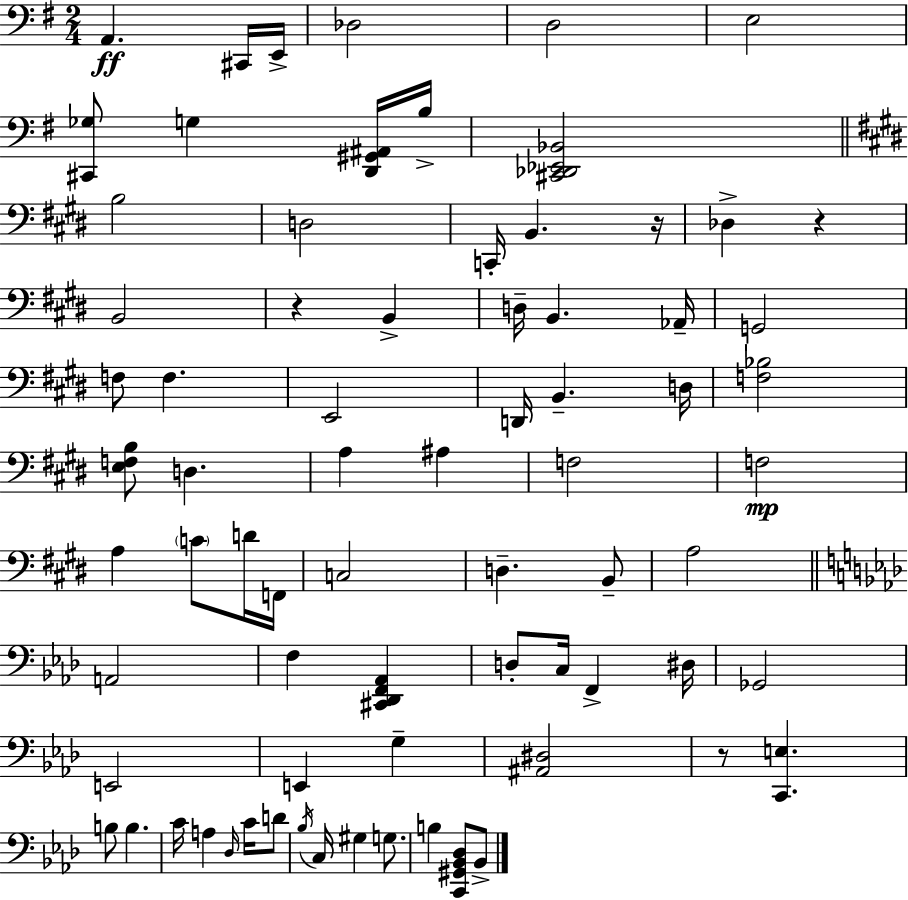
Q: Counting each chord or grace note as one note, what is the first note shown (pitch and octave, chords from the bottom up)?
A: A2